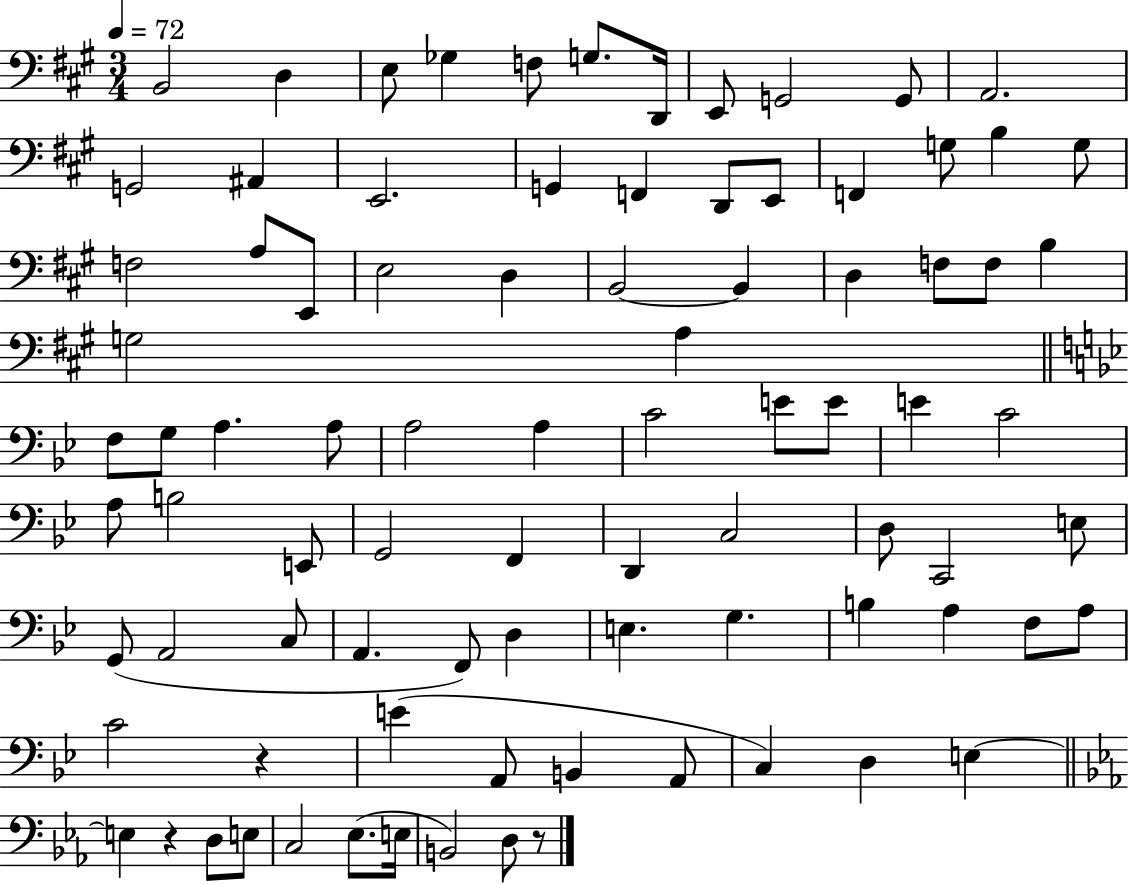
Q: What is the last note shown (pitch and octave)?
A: D3